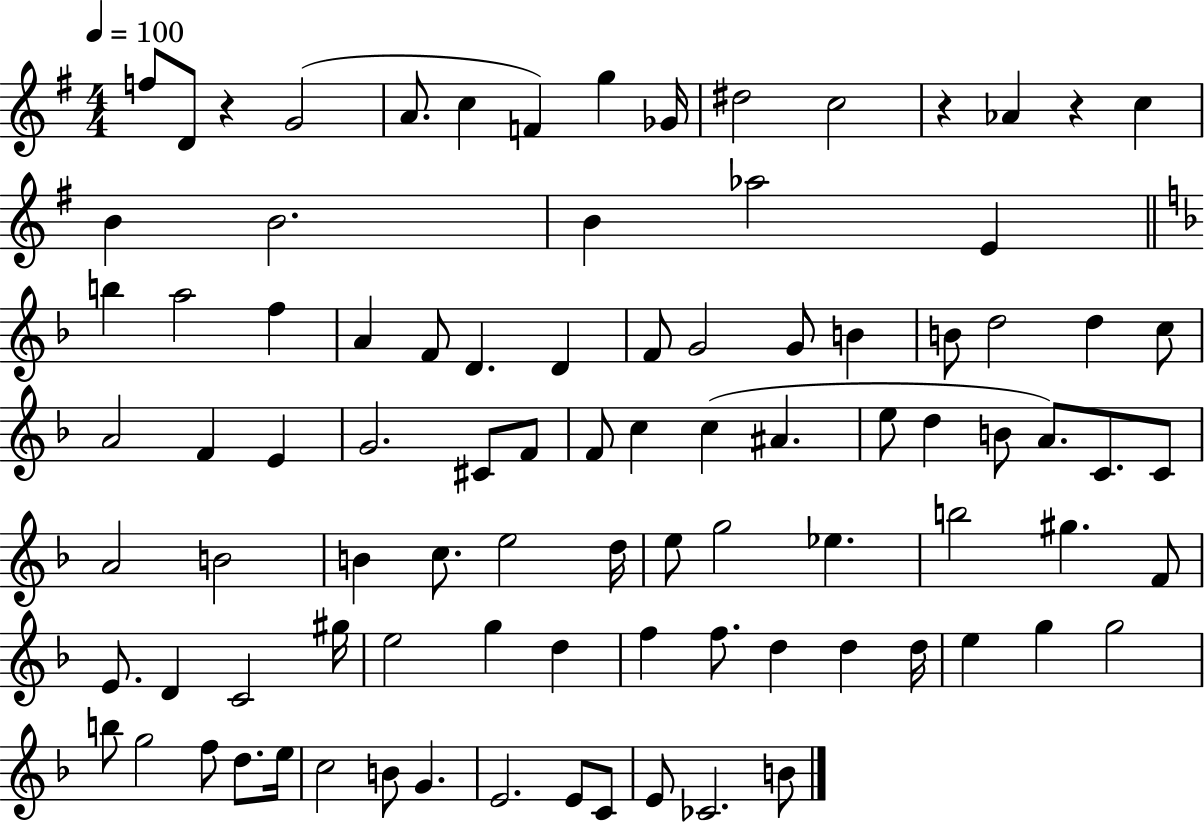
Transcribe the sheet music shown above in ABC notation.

X:1
T:
M:4/4
L:1/8
Q:1/4=100
K:G
=f D z2 (G4 | A3/2 c2 =F2) g2 _G/2 | ^d4 c4 | z2 _A2 z2 c2 |
B2 B6 | B2 _a4 E2 ||
K:F
=b2 a4 f2 | A2 F D3 D2 | F G4 G =B2 | =B d4 d2 c |
A4 F2 E2 | G6 ^C F | F c2 (c2 ^A3 | e d2 =B A3/2) C3/2 C |
A4 =B4 | =B2 c3/2 e4 d/2 | e g4 _e3 | =b4 ^g3 F |
E3/2 D2 C4 ^g/2 | e4 g2 d2 | f2 f3/2 d2 d2 d/2 | e2 g2 g4 |
=b g4 f d3/2 e/2 | c4 =B G3 | E6 E C | E _C6 =B |]